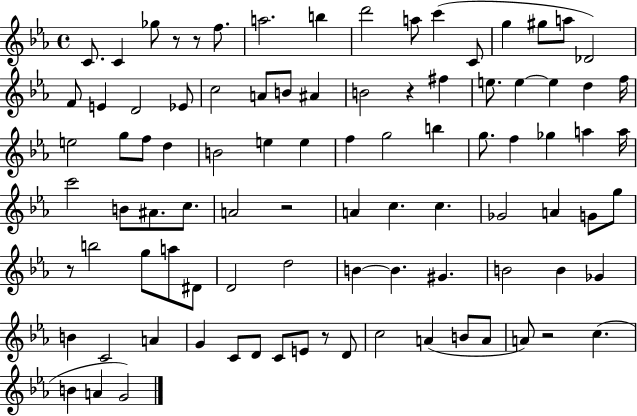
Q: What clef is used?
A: treble